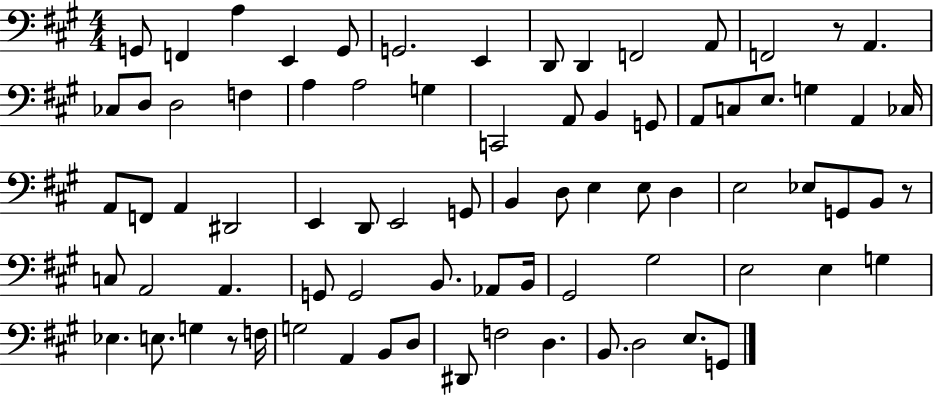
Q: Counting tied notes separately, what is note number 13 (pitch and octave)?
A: A2